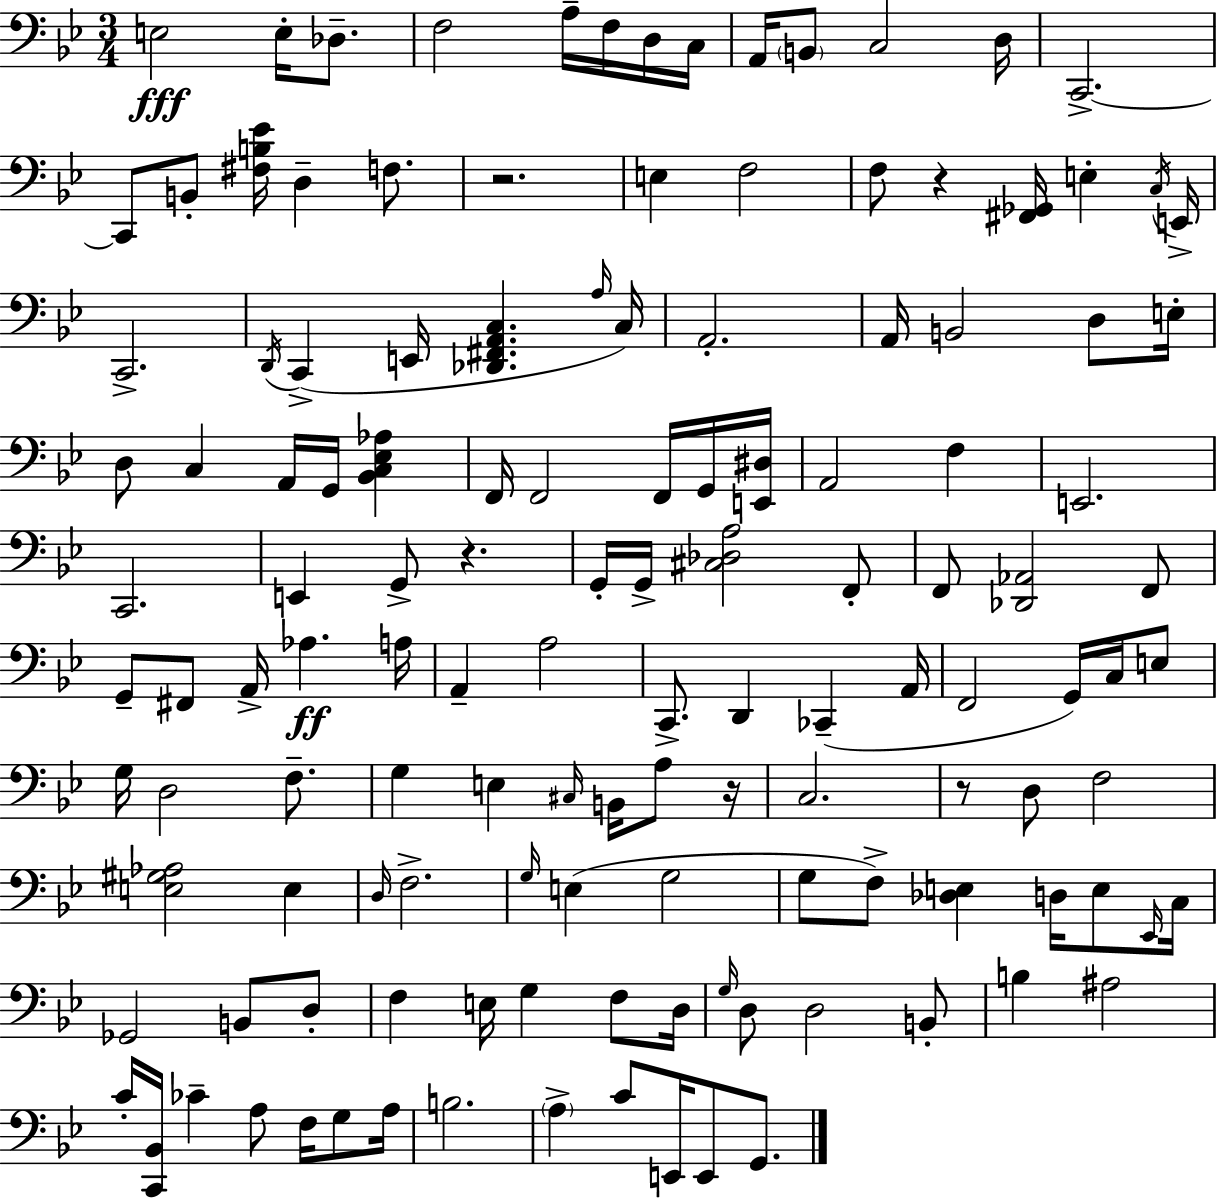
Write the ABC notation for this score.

X:1
T:
M:3/4
L:1/8
K:Bb clef=bass
!fff!=E,4 .=E,/2 !tenuto!_D,3/2 | F,4 !tenuto!A,/2 F,/2 D,/2 C,/2 | A,,/2 =B,, C,4 D,/2 | !accent!C,,6- |
C,, .=B,, [^F,=B,E]/2 !tenuto!D,2 =F,3/2 | z6 | =E,2 F,4 | F, z2 [^F,,_G,,]/2 .=E,2 {/C,/2} !accent!=E,,/2 |
!accent!C,,6 | {/D,,/2} (!accent!C,,2 =E,,/2 [_D,,^F,,A,,C,]3 {A,/2} C,/2) | .A,,6 | A,,/2 =B,,4 D, .=E,/2 |
D, C,2 A,,/2 G,,/2 [B,,C,E,_A,]2 | F,,/2 F,,4 F,,/2 G,,/2 [=E,,^D,]/2 | A,,4 F,2 | =E,,6 |
C,,6 | =E,,2 !accent!G,, z3 | .G,,/2 !accent!G,,/2 [^C,_D,A,]4 .F,, | F,, [_D,,_A,,]4 F,, |
!tenuto!G,, ^F,, !accent!A,,/2 !ff!_A,3 =A,/2 | !tenuto!A,,2 A,4 | !accent!C,,3/2 D,,2 (!tenuto!_C,,2 A,,/2 | F,,4 G,,/2) C,/2 =E, |
G,/2 D,4 !tenuto!F,3/2 | G,2 =E,2 {^C,/2} =B,,/2 A, z/2 | C,6 | z D, F,4 |
[=E,^G,_A,]4 =E,2 | {D,/2} !accent!F,6 | {G,/2} (=E,2 G,4 | G, !accent!F,) [_D,=E,]2 =D,/2 =E, {_E,,/2} C,/2 |
_G,,4 =B,, .D, | F,2 =E,/2 G,2 F, D,/2 | {G,/2} D, D,4 .=B,, | =B,2 ^A,4 |
.C/2 [C,,B,,]/2 !tenuto!_C2 A, F,/2 G, A,/2 | =B,6 | !accent!A,2 C =E,,/2 =E,, G,,3/2 |]